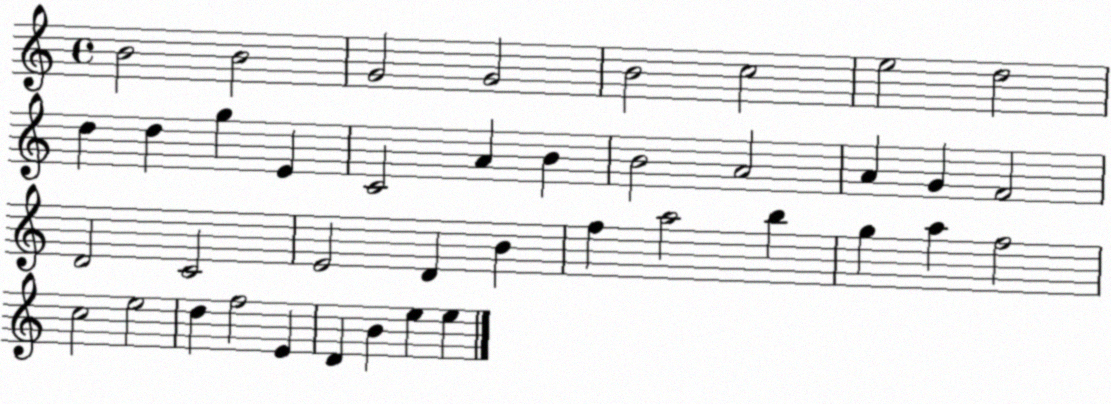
X:1
T:
M:C
L:1/8
K:C
B4 B4 | G4 G4 | B4 c4 | e4 d4 |
d2 d2 g2 E2 | C4 A2 B2 | B4 A4 | A2 G2 F4 |
D4 C4 | E4 D2 B2 | f2 a4 b2 | g2 a2 f4 |
c4 e4 | d2 f4 E2 | D2 B2 e2 e2 |]